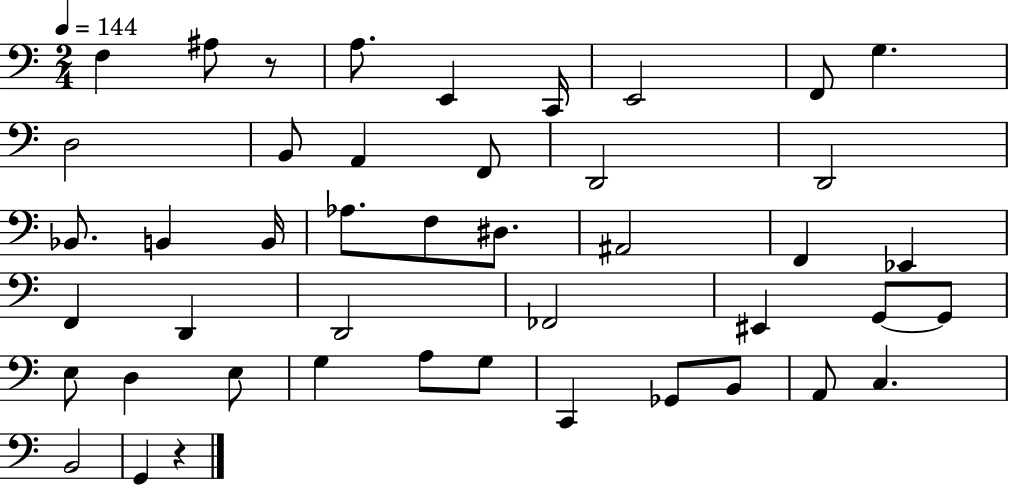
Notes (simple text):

F3/q A#3/e R/e A3/e. E2/q C2/s E2/h F2/e G3/q. D3/h B2/e A2/q F2/e D2/h D2/h Bb2/e. B2/q B2/s Ab3/e. F3/e D#3/e. A#2/h F2/q Eb2/q F2/q D2/q D2/h Fb2/h E#2/q G2/e G2/e E3/e D3/q E3/e G3/q A3/e G3/e C2/q Gb2/e B2/e A2/e C3/q. B2/h G2/q R/q